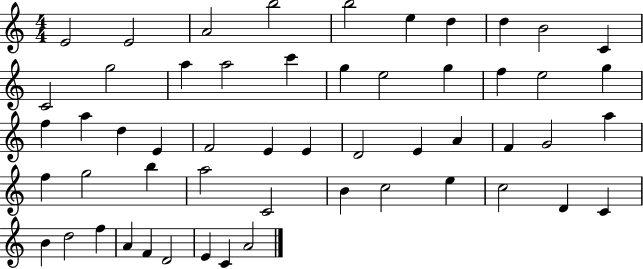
{
  \clef treble
  \numericTimeSignature
  \time 4/4
  \key c \major
  e'2 e'2 | a'2 b''2 | b''2 e''4 d''4 | d''4 b'2 c'4 | \break c'2 g''2 | a''4 a''2 c'''4 | g''4 e''2 g''4 | f''4 e''2 g''4 | \break f''4 a''4 d''4 e'4 | f'2 e'4 e'4 | d'2 e'4 a'4 | f'4 g'2 a''4 | \break f''4 g''2 b''4 | a''2 c'2 | b'4 c''2 e''4 | c''2 d'4 c'4 | \break b'4 d''2 f''4 | a'4 f'4 d'2 | e'4 c'4 a'2 | \bar "|."
}